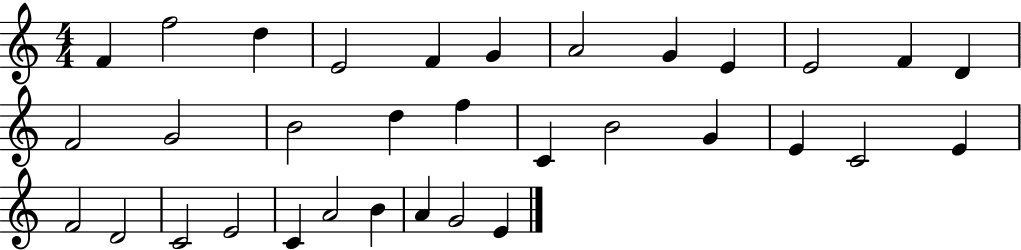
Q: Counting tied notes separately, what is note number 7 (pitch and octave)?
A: A4